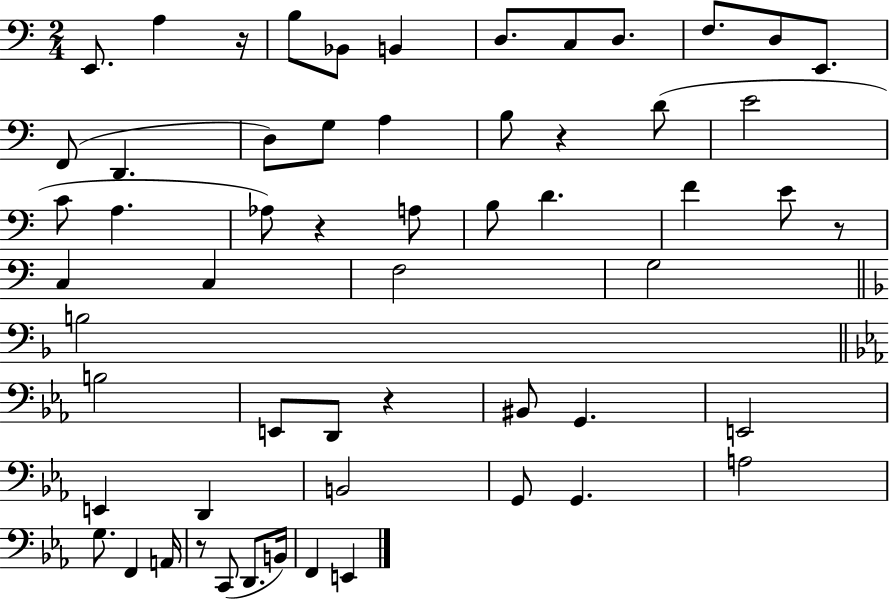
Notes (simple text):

E2/e. A3/q R/s B3/e Bb2/e B2/q D3/e. C3/e D3/e. F3/e. D3/e E2/e. F2/e D2/q. D3/e G3/e A3/q B3/e R/q D4/e E4/h C4/e A3/q. Ab3/e R/q A3/e B3/e D4/q. F4/q E4/e R/e C3/q C3/q F3/h G3/h B3/h B3/h E2/e D2/e R/q B#2/e G2/q. E2/h E2/q D2/q B2/h G2/e G2/q. A3/h G3/e. F2/q A2/s R/e C2/e D2/e. B2/s F2/q E2/q